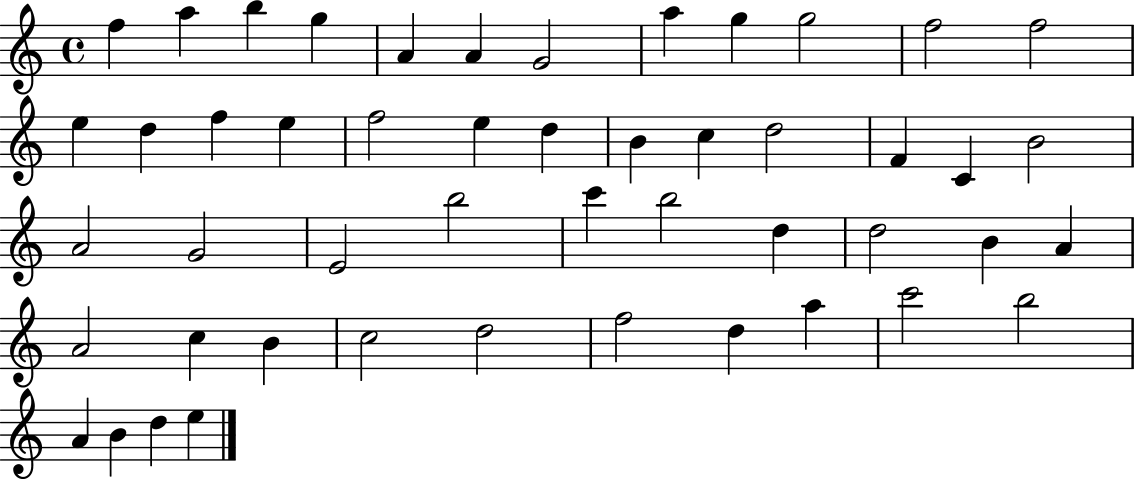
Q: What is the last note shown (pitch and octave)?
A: E5